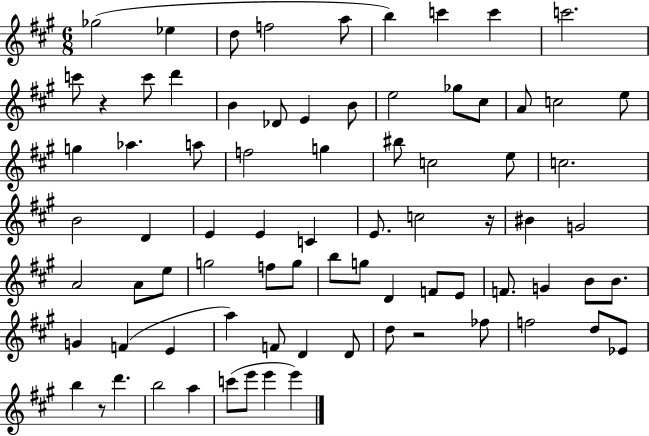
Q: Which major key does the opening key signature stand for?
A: A major